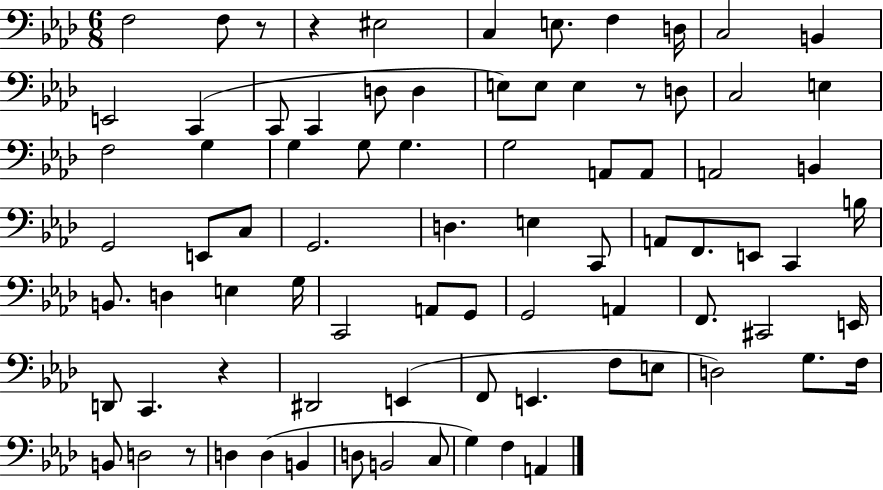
X:1
T:
M:6/8
L:1/8
K:Ab clef=bass
F,4 F, z | z2 ^E,4 | C,2 =E,3/2 F,2 =D,/2 | C,4 =B,,2 |
=E,,4 (C,,2 | C,, C,,2 =D, =D,2 | =E,) =E, =E,2 z =D, | C,4 =E,2 |
F,4 G,2 | G,2 G, G,3 | G,4 =A,, =A,, | =A,,4 =B,,2 |
G,,4 =E,, C, | G,,6 | =D,3 =E,2 C,, | =A,, F,,3/2 =E,, C,,2 =B,/2 |
=B,,3/2 =D,2 =E,2 G,/2 | C,,4 =A,, G,, | G,,4 =A,,2 | F,,3/2 ^C,,4 =E,,/2 |
=D,, C,,3 z2 | ^D,,4 (=E,,2 | F,, =E,,3 F, =E, | =D,4) G,3/2 F,/2 |
=B,, =D,4 z | =D,2 (=D,2 =B,,2 | =D, =B,,4 C, | G,2) F,2 =A,,2 |]